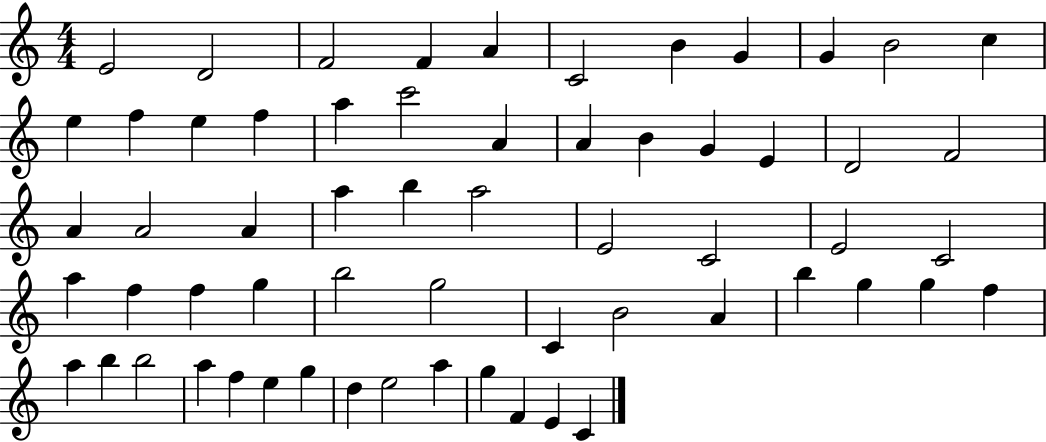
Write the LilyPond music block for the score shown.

{
  \clef treble
  \numericTimeSignature
  \time 4/4
  \key c \major
  e'2 d'2 | f'2 f'4 a'4 | c'2 b'4 g'4 | g'4 b'2 c''4 | \break e''4 f''4 e''4 f''4 | a''4 c'''2 a'4 | a'4 b'4 g'4 e'4 | d'2 f'2 | \break a'4 a'2 a'4 | a''4 b''4 a''2 | e'2 c'2 | e'2 c'2 | \break a''4 f''4 f''4 g''4 | b''2 g''2 | c'4 b'2 a'4 | b''4 g''4 g''4 f''4 | \break a''4 b''4 b''2 | a''4 f''4 e''4 g''4 | d''4 e''2 a''4 | g''4 f'4 e'4 c'4 | \break \bar "|."
}